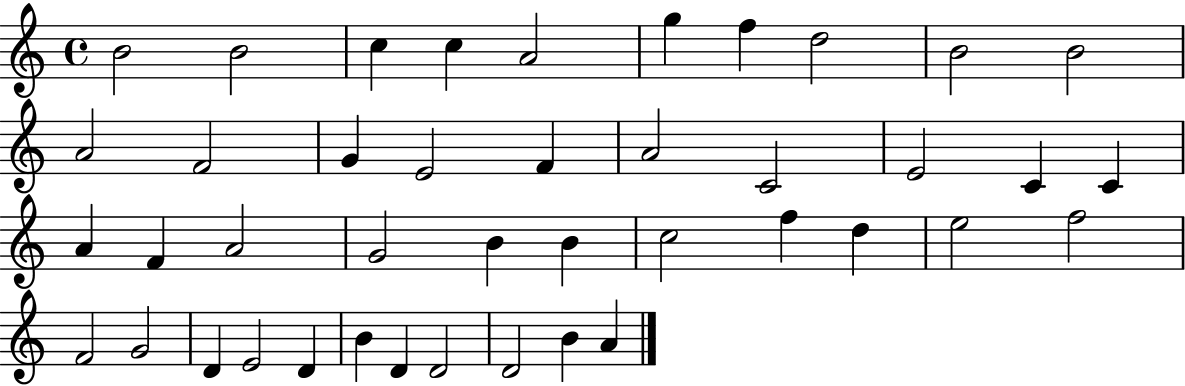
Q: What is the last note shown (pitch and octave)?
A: A4